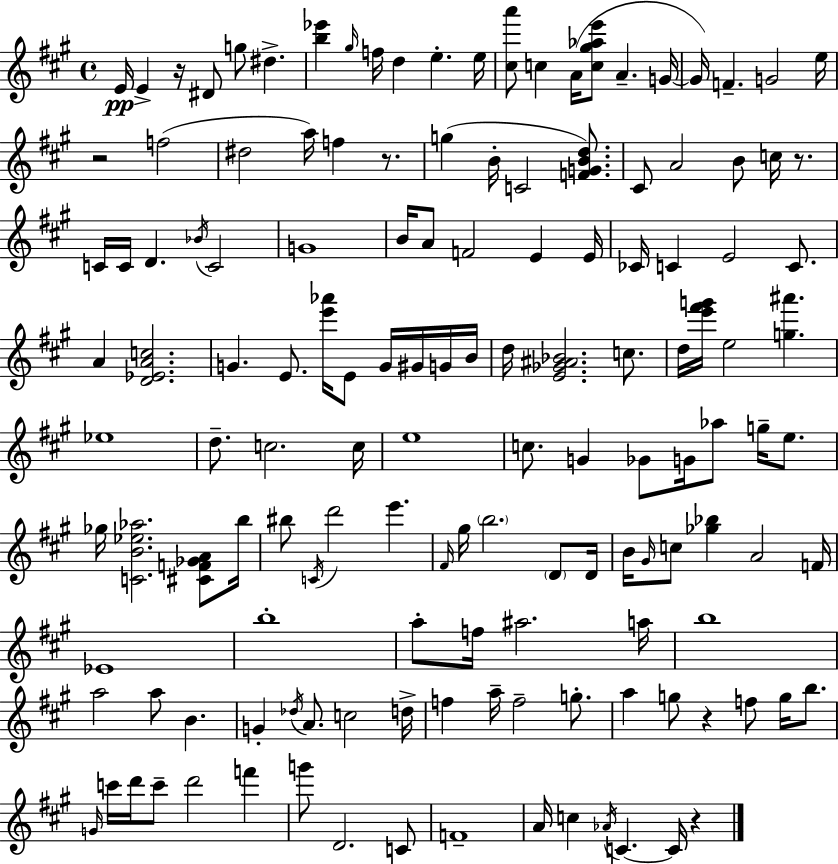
{
  \clef treble
  \time 4/4
  \defaultTimeSignature
  \key a \major
  e'16\pp e'4-> r16 dis'8 g''8 dis''4.-> | <b'' ees'''>4 \grace { gis''16 } f''16 d''4 e''4.-. e''16 | <cis'' a'''>8 c''4 a'16( <c'' gis'' aes'' e'''>8 a'4.-- g'16~ | g'16) f'4.-- g'2 e''16 | \break r2 f''2( | dis''2 a''16) f''4 r8. | g''4( b'16-. c'2 <f' g' b' d''>8.) | cis'8 a'2 b'8 c''16 r8. | \break c'16 c'16 d'4. \acciaccatura { bes'16 } c'2 | g'1 | b'16 a'8 f'2 e'4 e'16 | ces'16 c'4 e'2 c'8. | \break a'4 <d' ees' a' c''>2. | g'4. e'8. <e''' aes'''>16 e'8 g'16 gis'16 g'16 b'16 | d''16 <e' ges' ais' bes'>2. c''8. | d''16 <e''' fis''' g'''>16 e''2 <g'' ais'''>4. | \break ees''1 | d''8.-- c''2. c''16 | e''1 | c''8. g'4 ges'8 g'16 aes''8 g''16-- e''8. | \break ges''16 <c' b' ees'' aes''>2. <cis' f' ges' a'>8 b''16 | bis''8 \acciaccatura { c'16 } d'''2 e'''4. | \grace { fis'16 } gis''16 \parenthesize b''2. \parenthesize d'8 d'16 | b'16 \grace { gis'16 } c''8 <ges'' bes''>4 a'2 f'16 | \break ees'1 | b''1-. | a''8-. f''16 ais''2. a''16 | b''1 | \break a''2 a''8 b'4. | g'4-. \acciaccatura { des''16 } a'8. c''2 d''16-> | f''4 a''16-- f''2-- g''8.-. | a''4 g''8 r4 f''8 g''16 b''8. | \break \grace { g'16 } c'''16 d'''16 c'''8-- d'''2 f'''4 | g'''8 d'2. c'8 | f'1-- | a'16 c''4 \acciaccatura { aes'16 } c'4.~ c'16 r4 | \break \bar "|."
}